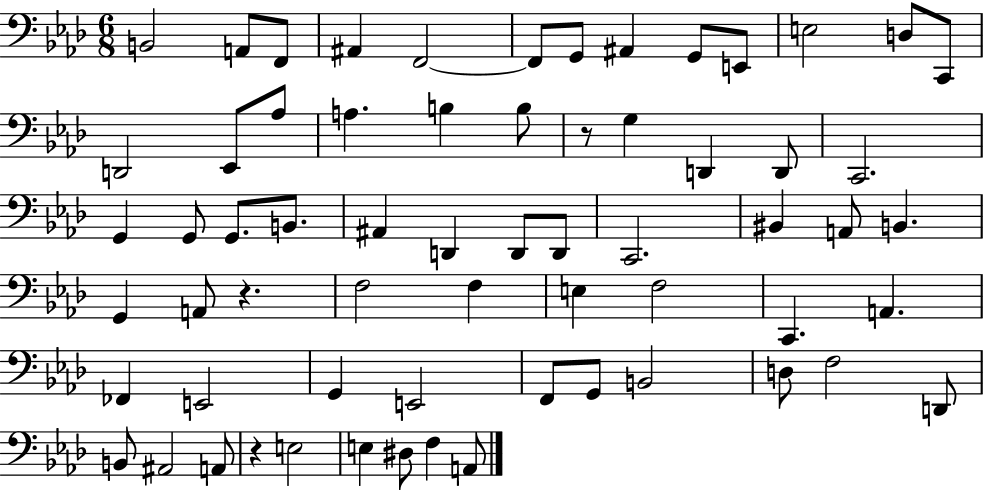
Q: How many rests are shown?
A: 3